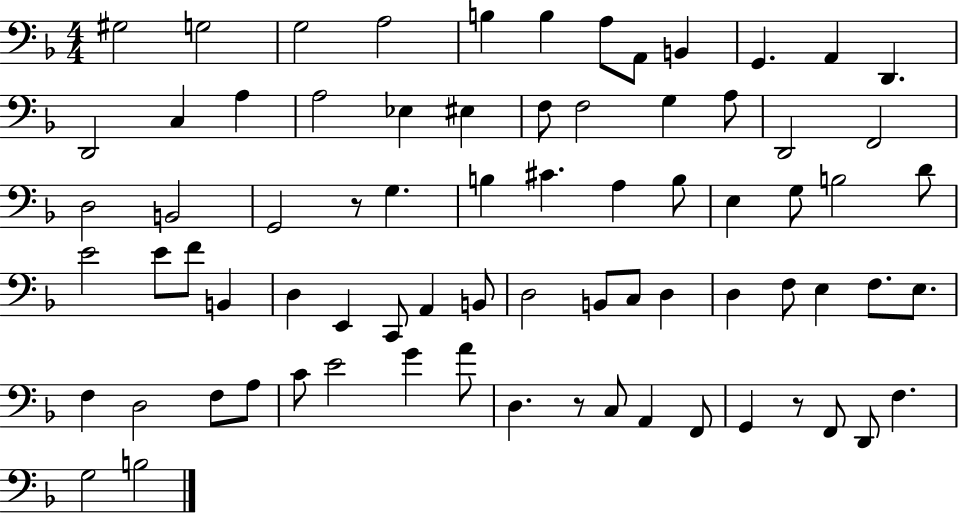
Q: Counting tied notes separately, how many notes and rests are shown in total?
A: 75